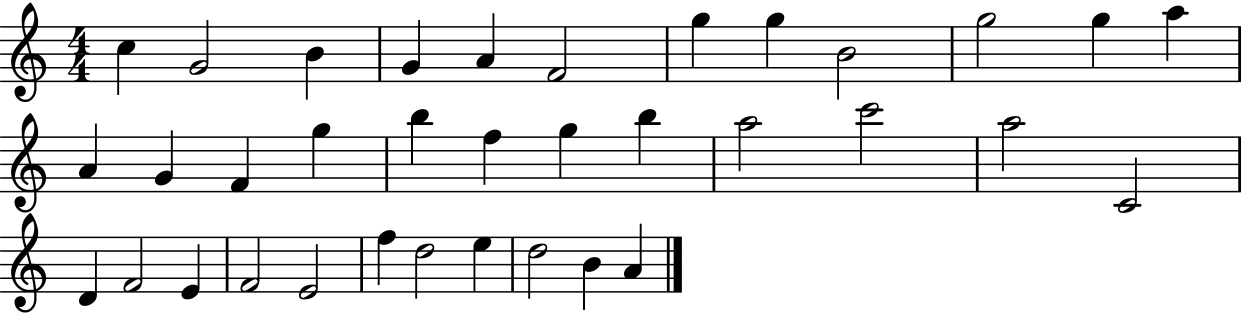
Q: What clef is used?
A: treble